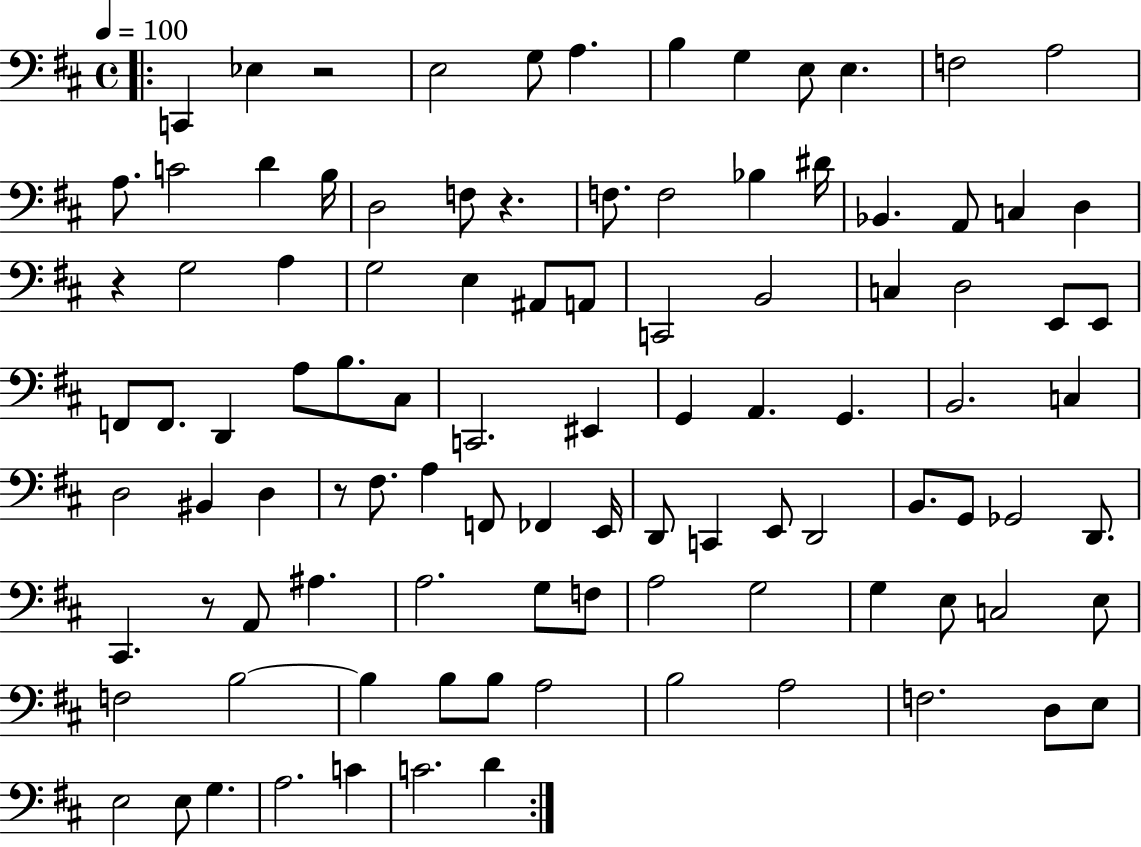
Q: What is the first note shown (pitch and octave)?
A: C2